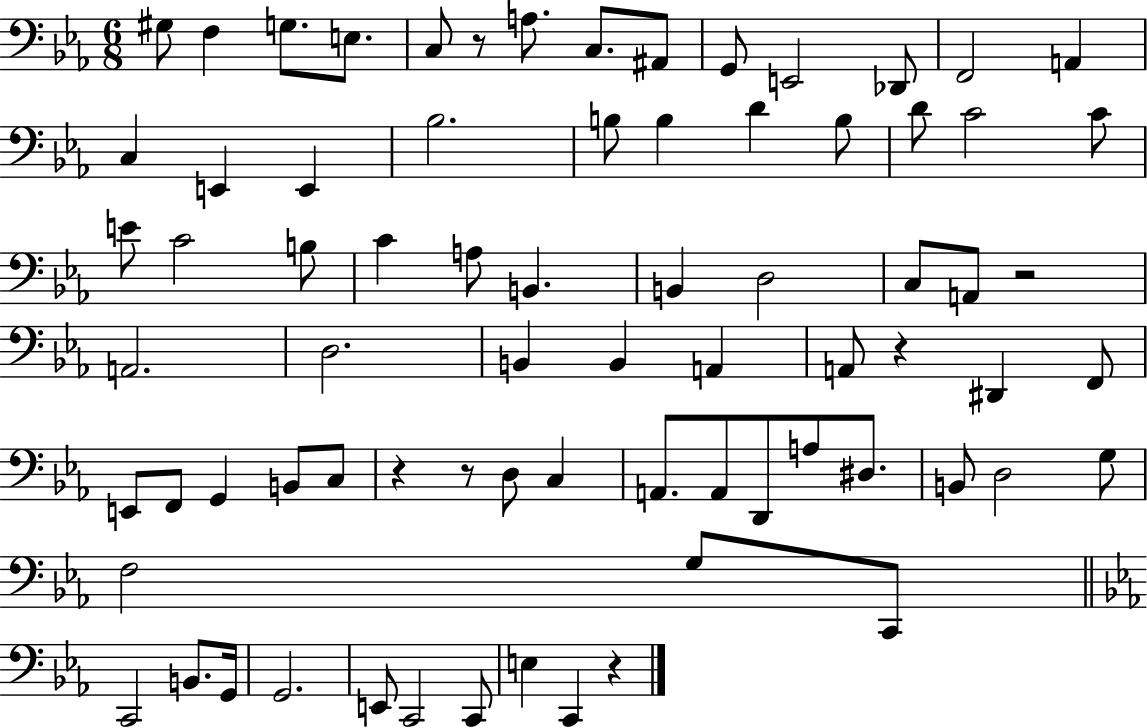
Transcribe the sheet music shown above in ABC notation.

X:1
T:
M:6/8
L:1/8
K:Eb clef=bass
^G, F,2 =G,3/2 =E,3/2 | C, z =A,3/2 C,3/2 ^A,, | G,, =E,,4 _D,, | F,,4 =A,,2 |
C,2 =E,,2 =E,,2 | B,6 | =B, =B,2 D2 =B, | D C4 C |
=E C4 =B, | C2 =A, =B,,3 | =B,,2 D,4 | C, =A,, z4 |
=A,,6 | D,6 | =B,,2 =B,,2 =A,,2 | =A,, z2 ^D,,2 F,, |
=E,, F,, G,,2 =B,, C, | z2 z D, C,2 | =A,,3/2 =A,, D,, =A, ^D,3/2 | =B,, D,4 G, |
F,4 G, C,, ||
K:Cm clef=bass
C,,4 =B,,3/2 G,,/2 | G,,6 | =E,, C,,4 C,, | =E,2 C,,2 z2 |]